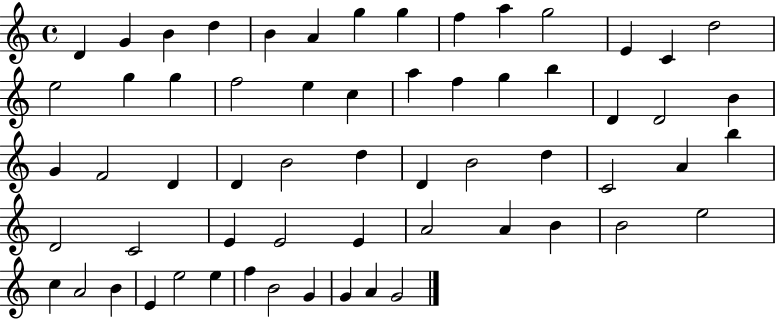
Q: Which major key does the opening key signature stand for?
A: C major